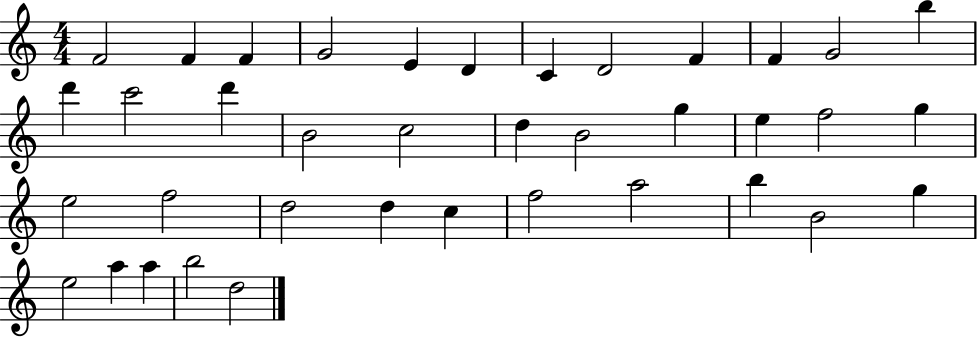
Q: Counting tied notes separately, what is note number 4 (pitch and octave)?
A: G4